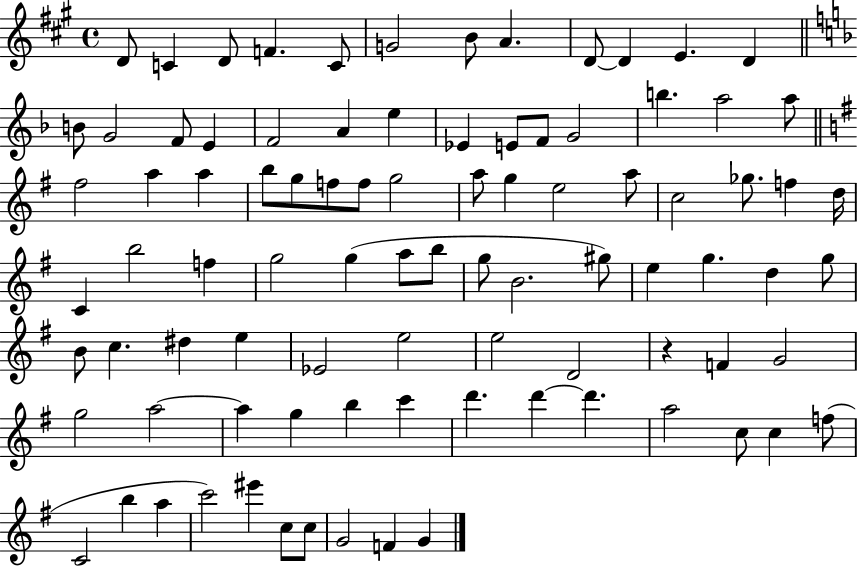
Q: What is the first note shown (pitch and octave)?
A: D4